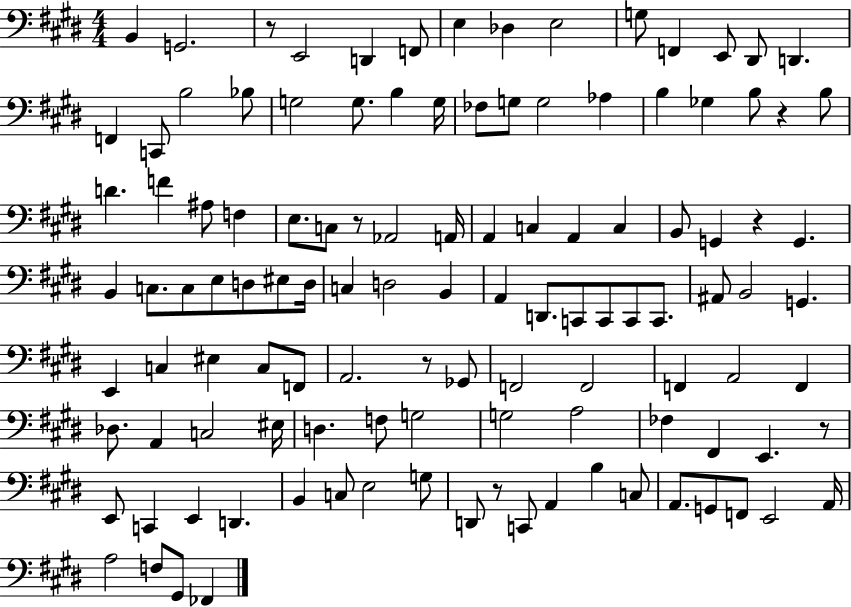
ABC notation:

X:1
T:
M:4/4
L:1/8
K:E clef=bass
B,,2 =G,,6 | z E,,4 =D,,2 =F,, | E,2 _D,2 E,4 | =G, =F,,2 E,, D,, =D,,3 |
=F,,2 =C,, B,4 _B, | =G,4 =G,3/2 B,2 =G,/2 | _F, =G, =G,4 _A,2 | B,2 _G,2 B, z2 B, |
=D3 =F2 ^A, =F,2 | E,3/2 =C, z _A,,4 =A,,/2 | A,,2 =C,2 A,,2 =C,2 | B,, =G,,2 z2 =G,,3 |
B,,2 =C,3/2 =C, E, =D, ^E, =D,/2 | =C,2 =D,4 B,,2 | A,,2 =D,,3/2 =C,, =C,, =C,, =C,,3/2 | ^A,, B,,4 =G,,3 |
E,,2 =C,2 ^E,2 =C, =F,, | A,,6 z _G,, | =F,,4 =F,,4 | =F,,2 A,,4 =F,,2 |
_D,3/2 A,,2 =C,4 ^E,/2 | =D,3 =F, =G,4 | =G,4 A,4 | _F,2 ^F,,2 E,,3 z |
E,, =C,,2 E,,2 =D,,3 | B,,2 =C, E,4 =G, | =D,, z =C,, A,,2 B,2 =C, | A,,3/2 =G,, =F,, E,,4 A,,/2 |
A,4 =F, G,, _F,,2 |]